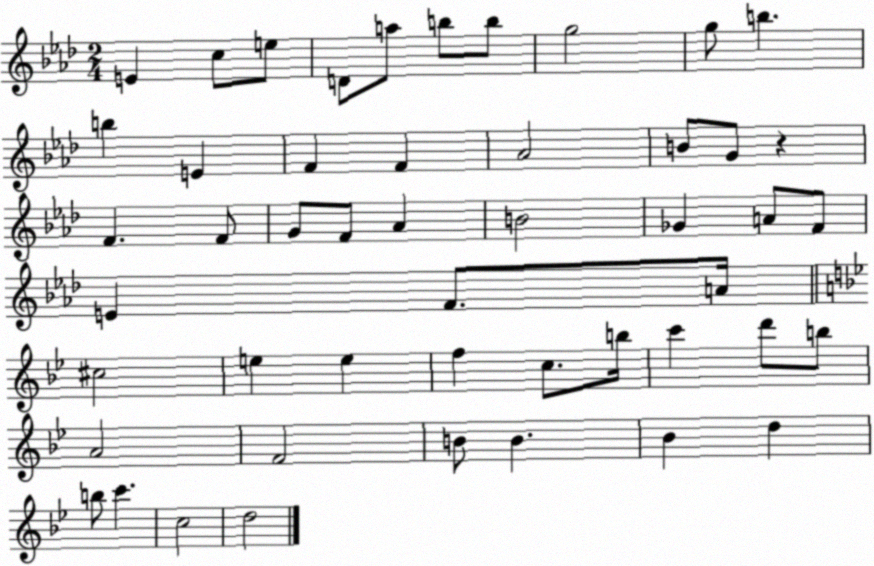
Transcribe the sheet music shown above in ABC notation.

X:1
T:
M:2/4
L:1/8
K:Ab
=E2 c =e | =D =a =b =b | g4 | g =b3 |
=b2 =E2 | F2 F2 | A4 | =B G z2 |
F3 F | G F A2 | =B4 | _G2 =A F |
=E2 F3/2 =A/2 ||
K:Gm
^c4 | =e2 =e2 | f2 c3/2 =b/2 | c'2 d' =b |
A4 | F4 | =B =B3 | B2 d2 |
=b c'3 | c4 | d4 |]